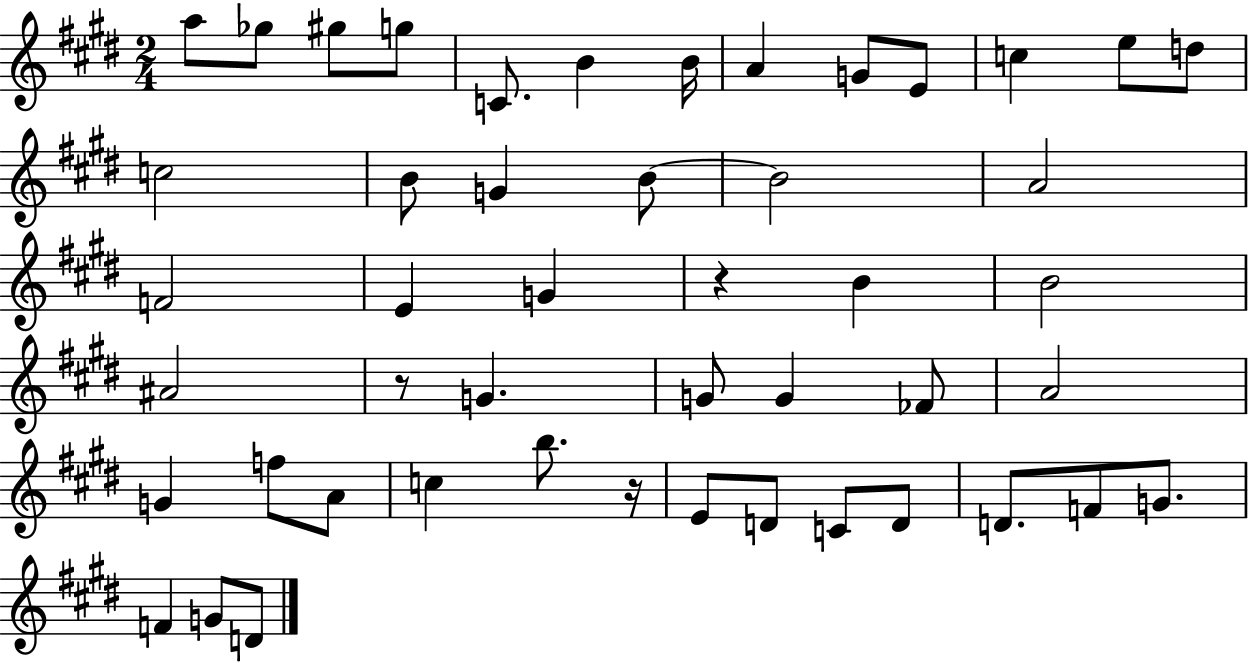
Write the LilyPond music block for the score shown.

{
  \clef treble
  \numericTimeSignature
  \time 2/4
  \key e \major
  a''8 ges''8 gis''8 g''8 | c'8. b'4 b'16 | a'4 g'8 e'8 | c''4 e''8 d''8 | \break c''2 | b'8 g'4 b'8~ | b'2 | a'2 | \break f'2 | e'4 g'4 | r4 b'4 | b'2 | \break ais'2 | r8 g'4. | g'8 g'4 fes'8 | a'2 | \break g'4 f''8 a'8 | c''4 b''8. r16 | e'8 d'8 c'8 d'8 | d'8. f'8 g'8. | \break f'4 g'8 d'8 | \bar "|."
}